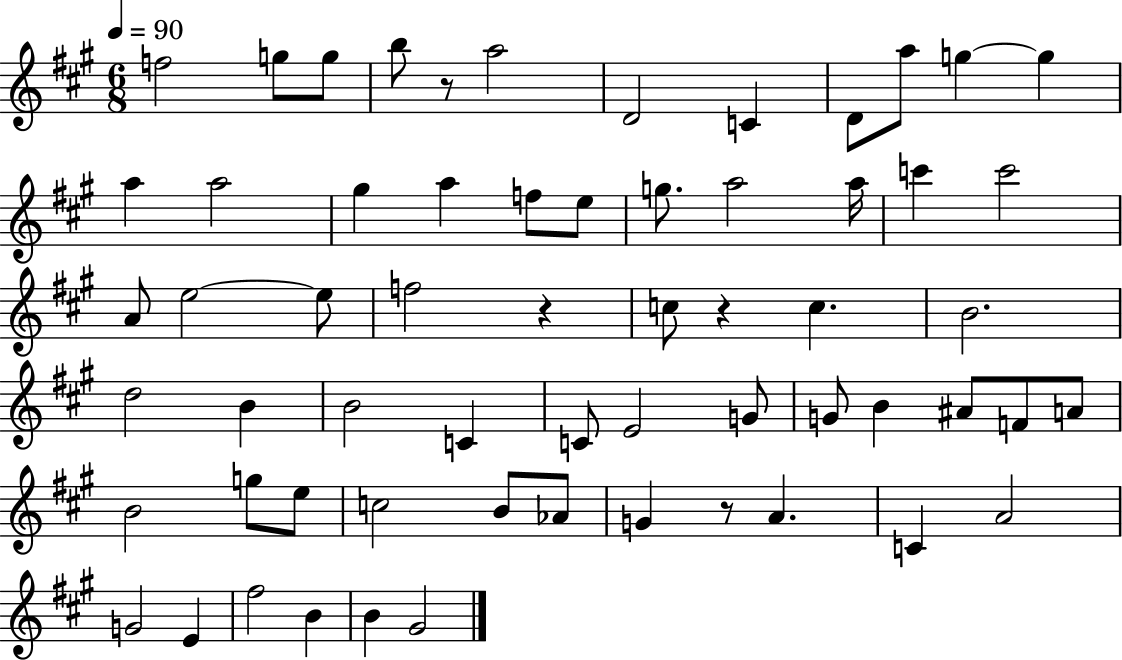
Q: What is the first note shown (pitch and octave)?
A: F5